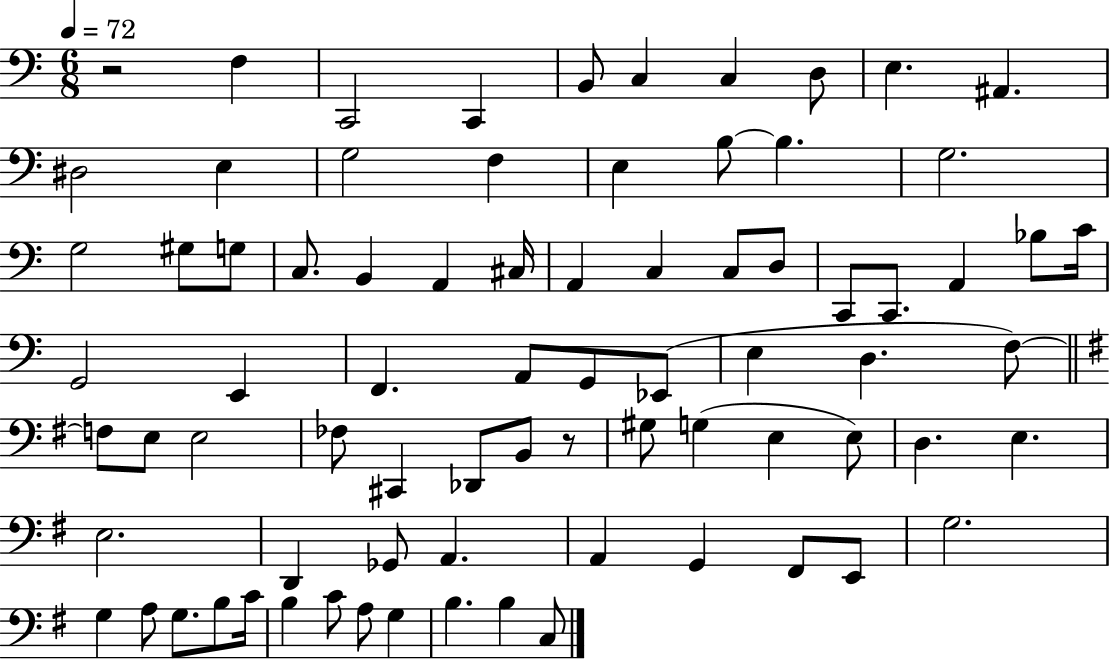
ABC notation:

X:1
T:
M:6/8
L:1/8
Q:1/4=72
K:C clef=bass
z4 F,2 | C,,4 C,,2 | B,, C,2 C,2 D, | E,3 ^A,,3 |
^D,4 E,2 | G,4 F,2 | E,2 B,- B,3 | G,6 |
G,4 ^G, =G, | C,3/2 B,,2 A,,2 ^C,/2 | A,,2 C,2 C, D, | C,, C,,3/2 A,,2 _B, C/2 |
G,,4 E,,2 | F,,3 A,, G,, (_E,, | E,2 D,3 F,-) ||
K:G clef=bass
=F, E, E,4 | _F, ^C,,2 _D,, B,, z | ^G, (=G,2 E,2 E,) | D,3 E,3 |
E,6 | D,,2 _G,, A,,3 | A,,2 G,,2 F,, E,, | G,6 |
G,2 A, G,3/2 B, C/2 | B,2 C A, G,2 | B,3 B,2 C, |]